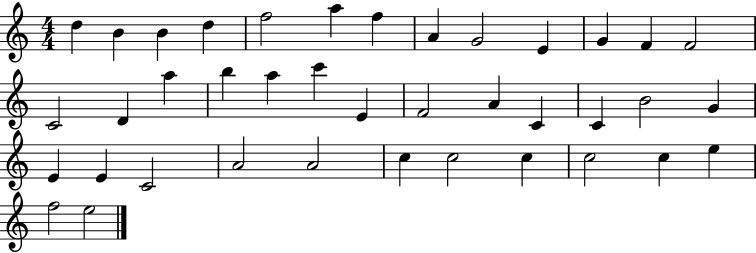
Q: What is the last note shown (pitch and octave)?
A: E5